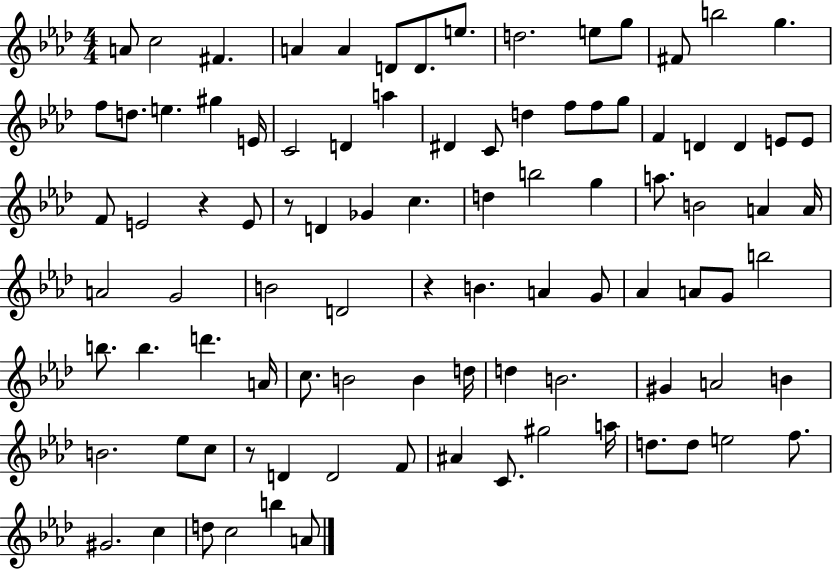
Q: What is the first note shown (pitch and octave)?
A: A4